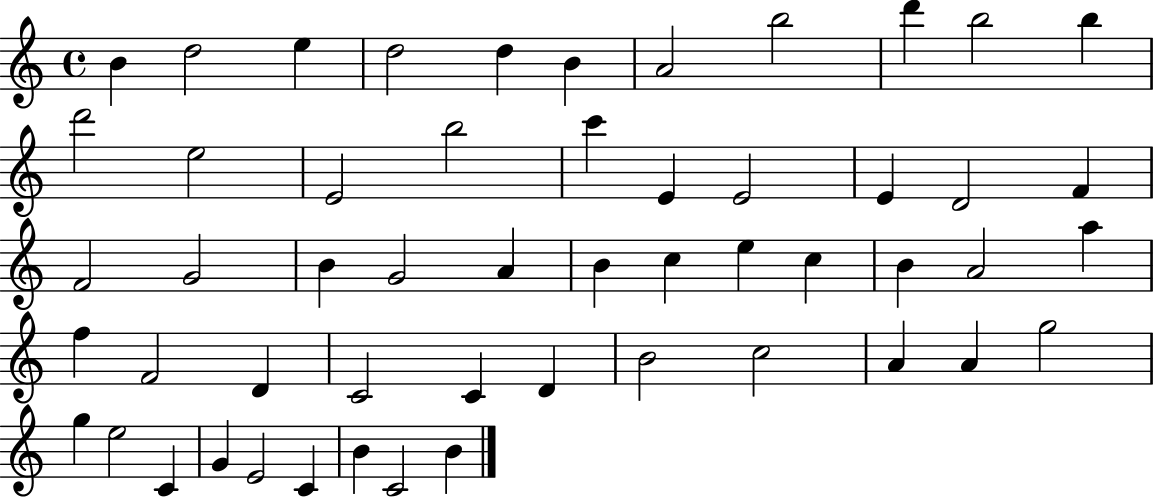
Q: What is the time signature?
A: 4/4